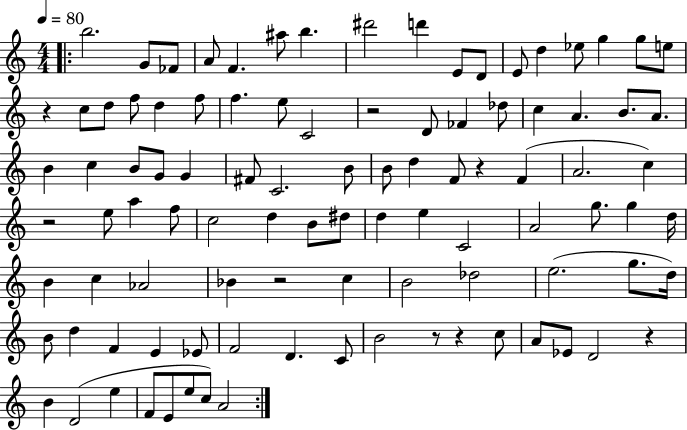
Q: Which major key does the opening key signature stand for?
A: C major